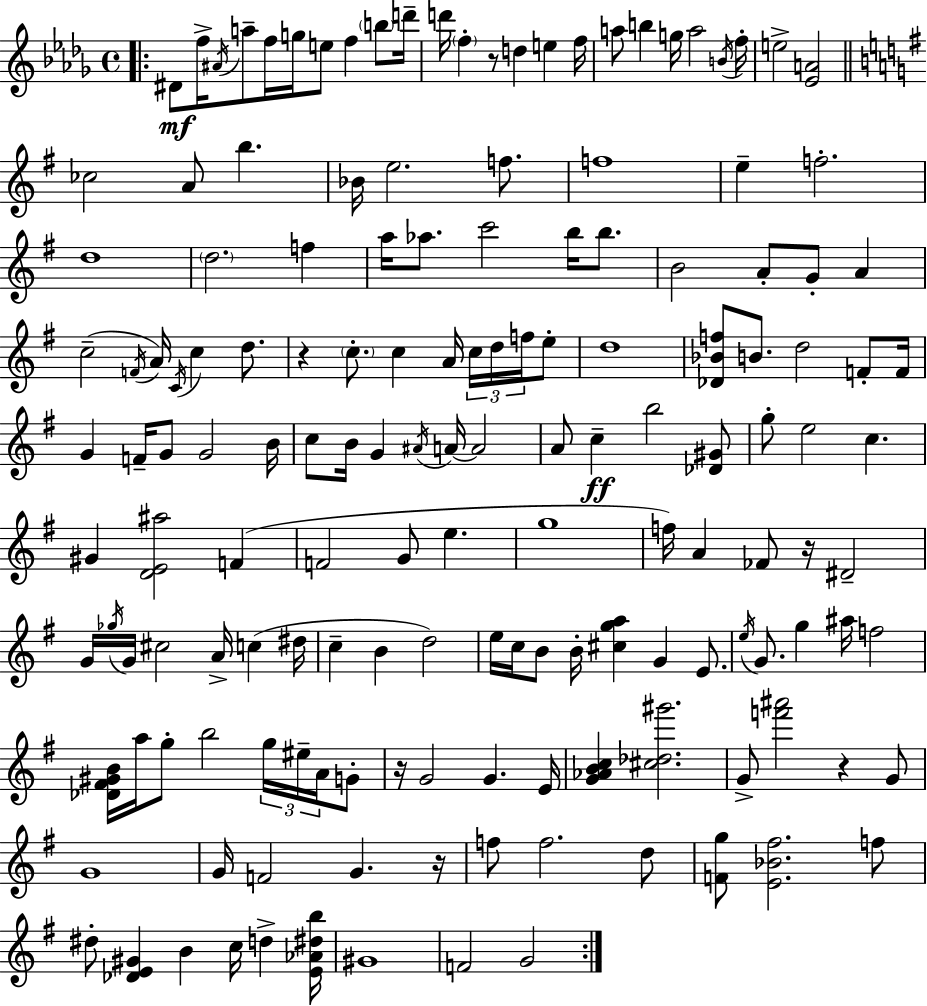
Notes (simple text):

D#4/e F5/s {A#4/s} A5/e F5/s G5/s E5/e F5/q B5/e D6/s D6/s F5/q R/e D5/q E5/q F5/s A5/e B5/q G5/s A5/h {B4/s} F5/s E5/h [Eb4,A4]/h Cb5/h A4/e B5/q. Bb4/s E5/h. F5/e. F5/w E5/q F5/h. D5/w D5/h. F5/q A5/s Ab5/e. C6/h B5/s B5/e. B4/h A4/e G4/e A4/q C5/h {F4/s} A4/s {C4/s} C5/q D5/e. R/q C5/e. C5/q A4/s 3(C5/s D5/s F5/s) E5/e D5/w [Db4,Bb4,F5]/e B4/e. D5/h F4/e F4/s G4/q F4/s G4/e G4/h B4/s C5/e B4/s G4/q {A#4/s} A4/s A4/h A4/e C5/q B5/h [Db4,G#4]/e G5/e E5/h C5/q. G#4/q [D4,E4,A#5]/h F4/q F4/h G4/e E5/q. G5/w F5/s A4/q Fb4/e R/s D#4/h G4/s {Gb5/s} G4/s C#5/h A4/s C5/q D#5/s C5/q B4/q D5/h E5/s C5/s B4/e B4/s [C#5,G5,A5]/q G4/q E4/e. {E5/s} G4/e. G5/q A#5/s F5/h [Db4,F#4,G#4,B4]/s A5/s G5/e B5/h 3(G5/s E#5/s A4/s) G4/e R/s G4/h G4/q. E4/s [G4,Ab4,B4,C5]/q [C#5,Db5,G#6]/h. G4/e [F6,A#6]/h R/q G4/e G4/w G4/s F4/h G4/q. R/s F5/e F5/h. D5/e [F4,G5]/e [E4,Bb4,F#5]/h. F5/e D#5/e [Db4,E4,G#4]/q B4/q C5/s D5/q [E4,Ab4,D#5,B5]/s G#4/w F4/h G4/h